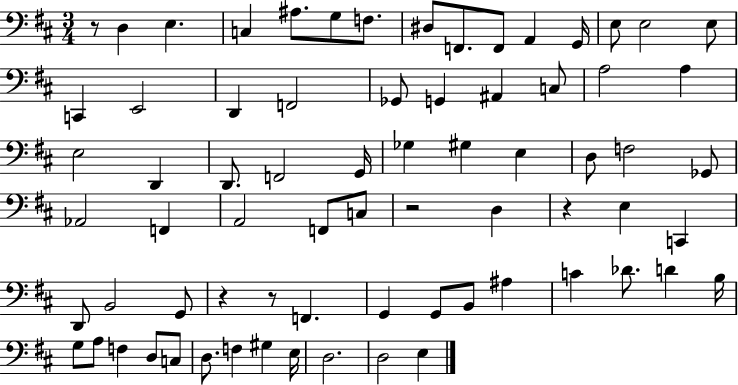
X:1
T:
M:3/4
L:1/8
K:D clef=bass
z D,2 E,3 | =C,2 ^A,3/2 G, =F,3/2 | ^D, =F,,3/2 =F,, A,,2 G,,/2 | E, E,4 E, |
=C,,2 E,,4 | D,,2 =F,,4 | _G,, =G,,2 ^A,,2 =C, | A,4 A,2 |
E,4 D,,2 | D,,3/2 =F,,4 G,,/2 | _G,2 ^G,2 E,2 | D, =F,4 _G,, |
_A,,4 =F,,2 | A,,4 =F,, =C, | z4 D,2 | z2 E,2 =C,,2 |
D,, B,,4 G,, | z2 z =F,,3 | G,,2 G,, B,, ^A,2 | =C2 _D3/2 =D2 B,/2 |
G, A, =F,2 D, =C, | D,3/2 =F,2 ^G,2 E,/2 | D,6 | D,4 E,2 |]